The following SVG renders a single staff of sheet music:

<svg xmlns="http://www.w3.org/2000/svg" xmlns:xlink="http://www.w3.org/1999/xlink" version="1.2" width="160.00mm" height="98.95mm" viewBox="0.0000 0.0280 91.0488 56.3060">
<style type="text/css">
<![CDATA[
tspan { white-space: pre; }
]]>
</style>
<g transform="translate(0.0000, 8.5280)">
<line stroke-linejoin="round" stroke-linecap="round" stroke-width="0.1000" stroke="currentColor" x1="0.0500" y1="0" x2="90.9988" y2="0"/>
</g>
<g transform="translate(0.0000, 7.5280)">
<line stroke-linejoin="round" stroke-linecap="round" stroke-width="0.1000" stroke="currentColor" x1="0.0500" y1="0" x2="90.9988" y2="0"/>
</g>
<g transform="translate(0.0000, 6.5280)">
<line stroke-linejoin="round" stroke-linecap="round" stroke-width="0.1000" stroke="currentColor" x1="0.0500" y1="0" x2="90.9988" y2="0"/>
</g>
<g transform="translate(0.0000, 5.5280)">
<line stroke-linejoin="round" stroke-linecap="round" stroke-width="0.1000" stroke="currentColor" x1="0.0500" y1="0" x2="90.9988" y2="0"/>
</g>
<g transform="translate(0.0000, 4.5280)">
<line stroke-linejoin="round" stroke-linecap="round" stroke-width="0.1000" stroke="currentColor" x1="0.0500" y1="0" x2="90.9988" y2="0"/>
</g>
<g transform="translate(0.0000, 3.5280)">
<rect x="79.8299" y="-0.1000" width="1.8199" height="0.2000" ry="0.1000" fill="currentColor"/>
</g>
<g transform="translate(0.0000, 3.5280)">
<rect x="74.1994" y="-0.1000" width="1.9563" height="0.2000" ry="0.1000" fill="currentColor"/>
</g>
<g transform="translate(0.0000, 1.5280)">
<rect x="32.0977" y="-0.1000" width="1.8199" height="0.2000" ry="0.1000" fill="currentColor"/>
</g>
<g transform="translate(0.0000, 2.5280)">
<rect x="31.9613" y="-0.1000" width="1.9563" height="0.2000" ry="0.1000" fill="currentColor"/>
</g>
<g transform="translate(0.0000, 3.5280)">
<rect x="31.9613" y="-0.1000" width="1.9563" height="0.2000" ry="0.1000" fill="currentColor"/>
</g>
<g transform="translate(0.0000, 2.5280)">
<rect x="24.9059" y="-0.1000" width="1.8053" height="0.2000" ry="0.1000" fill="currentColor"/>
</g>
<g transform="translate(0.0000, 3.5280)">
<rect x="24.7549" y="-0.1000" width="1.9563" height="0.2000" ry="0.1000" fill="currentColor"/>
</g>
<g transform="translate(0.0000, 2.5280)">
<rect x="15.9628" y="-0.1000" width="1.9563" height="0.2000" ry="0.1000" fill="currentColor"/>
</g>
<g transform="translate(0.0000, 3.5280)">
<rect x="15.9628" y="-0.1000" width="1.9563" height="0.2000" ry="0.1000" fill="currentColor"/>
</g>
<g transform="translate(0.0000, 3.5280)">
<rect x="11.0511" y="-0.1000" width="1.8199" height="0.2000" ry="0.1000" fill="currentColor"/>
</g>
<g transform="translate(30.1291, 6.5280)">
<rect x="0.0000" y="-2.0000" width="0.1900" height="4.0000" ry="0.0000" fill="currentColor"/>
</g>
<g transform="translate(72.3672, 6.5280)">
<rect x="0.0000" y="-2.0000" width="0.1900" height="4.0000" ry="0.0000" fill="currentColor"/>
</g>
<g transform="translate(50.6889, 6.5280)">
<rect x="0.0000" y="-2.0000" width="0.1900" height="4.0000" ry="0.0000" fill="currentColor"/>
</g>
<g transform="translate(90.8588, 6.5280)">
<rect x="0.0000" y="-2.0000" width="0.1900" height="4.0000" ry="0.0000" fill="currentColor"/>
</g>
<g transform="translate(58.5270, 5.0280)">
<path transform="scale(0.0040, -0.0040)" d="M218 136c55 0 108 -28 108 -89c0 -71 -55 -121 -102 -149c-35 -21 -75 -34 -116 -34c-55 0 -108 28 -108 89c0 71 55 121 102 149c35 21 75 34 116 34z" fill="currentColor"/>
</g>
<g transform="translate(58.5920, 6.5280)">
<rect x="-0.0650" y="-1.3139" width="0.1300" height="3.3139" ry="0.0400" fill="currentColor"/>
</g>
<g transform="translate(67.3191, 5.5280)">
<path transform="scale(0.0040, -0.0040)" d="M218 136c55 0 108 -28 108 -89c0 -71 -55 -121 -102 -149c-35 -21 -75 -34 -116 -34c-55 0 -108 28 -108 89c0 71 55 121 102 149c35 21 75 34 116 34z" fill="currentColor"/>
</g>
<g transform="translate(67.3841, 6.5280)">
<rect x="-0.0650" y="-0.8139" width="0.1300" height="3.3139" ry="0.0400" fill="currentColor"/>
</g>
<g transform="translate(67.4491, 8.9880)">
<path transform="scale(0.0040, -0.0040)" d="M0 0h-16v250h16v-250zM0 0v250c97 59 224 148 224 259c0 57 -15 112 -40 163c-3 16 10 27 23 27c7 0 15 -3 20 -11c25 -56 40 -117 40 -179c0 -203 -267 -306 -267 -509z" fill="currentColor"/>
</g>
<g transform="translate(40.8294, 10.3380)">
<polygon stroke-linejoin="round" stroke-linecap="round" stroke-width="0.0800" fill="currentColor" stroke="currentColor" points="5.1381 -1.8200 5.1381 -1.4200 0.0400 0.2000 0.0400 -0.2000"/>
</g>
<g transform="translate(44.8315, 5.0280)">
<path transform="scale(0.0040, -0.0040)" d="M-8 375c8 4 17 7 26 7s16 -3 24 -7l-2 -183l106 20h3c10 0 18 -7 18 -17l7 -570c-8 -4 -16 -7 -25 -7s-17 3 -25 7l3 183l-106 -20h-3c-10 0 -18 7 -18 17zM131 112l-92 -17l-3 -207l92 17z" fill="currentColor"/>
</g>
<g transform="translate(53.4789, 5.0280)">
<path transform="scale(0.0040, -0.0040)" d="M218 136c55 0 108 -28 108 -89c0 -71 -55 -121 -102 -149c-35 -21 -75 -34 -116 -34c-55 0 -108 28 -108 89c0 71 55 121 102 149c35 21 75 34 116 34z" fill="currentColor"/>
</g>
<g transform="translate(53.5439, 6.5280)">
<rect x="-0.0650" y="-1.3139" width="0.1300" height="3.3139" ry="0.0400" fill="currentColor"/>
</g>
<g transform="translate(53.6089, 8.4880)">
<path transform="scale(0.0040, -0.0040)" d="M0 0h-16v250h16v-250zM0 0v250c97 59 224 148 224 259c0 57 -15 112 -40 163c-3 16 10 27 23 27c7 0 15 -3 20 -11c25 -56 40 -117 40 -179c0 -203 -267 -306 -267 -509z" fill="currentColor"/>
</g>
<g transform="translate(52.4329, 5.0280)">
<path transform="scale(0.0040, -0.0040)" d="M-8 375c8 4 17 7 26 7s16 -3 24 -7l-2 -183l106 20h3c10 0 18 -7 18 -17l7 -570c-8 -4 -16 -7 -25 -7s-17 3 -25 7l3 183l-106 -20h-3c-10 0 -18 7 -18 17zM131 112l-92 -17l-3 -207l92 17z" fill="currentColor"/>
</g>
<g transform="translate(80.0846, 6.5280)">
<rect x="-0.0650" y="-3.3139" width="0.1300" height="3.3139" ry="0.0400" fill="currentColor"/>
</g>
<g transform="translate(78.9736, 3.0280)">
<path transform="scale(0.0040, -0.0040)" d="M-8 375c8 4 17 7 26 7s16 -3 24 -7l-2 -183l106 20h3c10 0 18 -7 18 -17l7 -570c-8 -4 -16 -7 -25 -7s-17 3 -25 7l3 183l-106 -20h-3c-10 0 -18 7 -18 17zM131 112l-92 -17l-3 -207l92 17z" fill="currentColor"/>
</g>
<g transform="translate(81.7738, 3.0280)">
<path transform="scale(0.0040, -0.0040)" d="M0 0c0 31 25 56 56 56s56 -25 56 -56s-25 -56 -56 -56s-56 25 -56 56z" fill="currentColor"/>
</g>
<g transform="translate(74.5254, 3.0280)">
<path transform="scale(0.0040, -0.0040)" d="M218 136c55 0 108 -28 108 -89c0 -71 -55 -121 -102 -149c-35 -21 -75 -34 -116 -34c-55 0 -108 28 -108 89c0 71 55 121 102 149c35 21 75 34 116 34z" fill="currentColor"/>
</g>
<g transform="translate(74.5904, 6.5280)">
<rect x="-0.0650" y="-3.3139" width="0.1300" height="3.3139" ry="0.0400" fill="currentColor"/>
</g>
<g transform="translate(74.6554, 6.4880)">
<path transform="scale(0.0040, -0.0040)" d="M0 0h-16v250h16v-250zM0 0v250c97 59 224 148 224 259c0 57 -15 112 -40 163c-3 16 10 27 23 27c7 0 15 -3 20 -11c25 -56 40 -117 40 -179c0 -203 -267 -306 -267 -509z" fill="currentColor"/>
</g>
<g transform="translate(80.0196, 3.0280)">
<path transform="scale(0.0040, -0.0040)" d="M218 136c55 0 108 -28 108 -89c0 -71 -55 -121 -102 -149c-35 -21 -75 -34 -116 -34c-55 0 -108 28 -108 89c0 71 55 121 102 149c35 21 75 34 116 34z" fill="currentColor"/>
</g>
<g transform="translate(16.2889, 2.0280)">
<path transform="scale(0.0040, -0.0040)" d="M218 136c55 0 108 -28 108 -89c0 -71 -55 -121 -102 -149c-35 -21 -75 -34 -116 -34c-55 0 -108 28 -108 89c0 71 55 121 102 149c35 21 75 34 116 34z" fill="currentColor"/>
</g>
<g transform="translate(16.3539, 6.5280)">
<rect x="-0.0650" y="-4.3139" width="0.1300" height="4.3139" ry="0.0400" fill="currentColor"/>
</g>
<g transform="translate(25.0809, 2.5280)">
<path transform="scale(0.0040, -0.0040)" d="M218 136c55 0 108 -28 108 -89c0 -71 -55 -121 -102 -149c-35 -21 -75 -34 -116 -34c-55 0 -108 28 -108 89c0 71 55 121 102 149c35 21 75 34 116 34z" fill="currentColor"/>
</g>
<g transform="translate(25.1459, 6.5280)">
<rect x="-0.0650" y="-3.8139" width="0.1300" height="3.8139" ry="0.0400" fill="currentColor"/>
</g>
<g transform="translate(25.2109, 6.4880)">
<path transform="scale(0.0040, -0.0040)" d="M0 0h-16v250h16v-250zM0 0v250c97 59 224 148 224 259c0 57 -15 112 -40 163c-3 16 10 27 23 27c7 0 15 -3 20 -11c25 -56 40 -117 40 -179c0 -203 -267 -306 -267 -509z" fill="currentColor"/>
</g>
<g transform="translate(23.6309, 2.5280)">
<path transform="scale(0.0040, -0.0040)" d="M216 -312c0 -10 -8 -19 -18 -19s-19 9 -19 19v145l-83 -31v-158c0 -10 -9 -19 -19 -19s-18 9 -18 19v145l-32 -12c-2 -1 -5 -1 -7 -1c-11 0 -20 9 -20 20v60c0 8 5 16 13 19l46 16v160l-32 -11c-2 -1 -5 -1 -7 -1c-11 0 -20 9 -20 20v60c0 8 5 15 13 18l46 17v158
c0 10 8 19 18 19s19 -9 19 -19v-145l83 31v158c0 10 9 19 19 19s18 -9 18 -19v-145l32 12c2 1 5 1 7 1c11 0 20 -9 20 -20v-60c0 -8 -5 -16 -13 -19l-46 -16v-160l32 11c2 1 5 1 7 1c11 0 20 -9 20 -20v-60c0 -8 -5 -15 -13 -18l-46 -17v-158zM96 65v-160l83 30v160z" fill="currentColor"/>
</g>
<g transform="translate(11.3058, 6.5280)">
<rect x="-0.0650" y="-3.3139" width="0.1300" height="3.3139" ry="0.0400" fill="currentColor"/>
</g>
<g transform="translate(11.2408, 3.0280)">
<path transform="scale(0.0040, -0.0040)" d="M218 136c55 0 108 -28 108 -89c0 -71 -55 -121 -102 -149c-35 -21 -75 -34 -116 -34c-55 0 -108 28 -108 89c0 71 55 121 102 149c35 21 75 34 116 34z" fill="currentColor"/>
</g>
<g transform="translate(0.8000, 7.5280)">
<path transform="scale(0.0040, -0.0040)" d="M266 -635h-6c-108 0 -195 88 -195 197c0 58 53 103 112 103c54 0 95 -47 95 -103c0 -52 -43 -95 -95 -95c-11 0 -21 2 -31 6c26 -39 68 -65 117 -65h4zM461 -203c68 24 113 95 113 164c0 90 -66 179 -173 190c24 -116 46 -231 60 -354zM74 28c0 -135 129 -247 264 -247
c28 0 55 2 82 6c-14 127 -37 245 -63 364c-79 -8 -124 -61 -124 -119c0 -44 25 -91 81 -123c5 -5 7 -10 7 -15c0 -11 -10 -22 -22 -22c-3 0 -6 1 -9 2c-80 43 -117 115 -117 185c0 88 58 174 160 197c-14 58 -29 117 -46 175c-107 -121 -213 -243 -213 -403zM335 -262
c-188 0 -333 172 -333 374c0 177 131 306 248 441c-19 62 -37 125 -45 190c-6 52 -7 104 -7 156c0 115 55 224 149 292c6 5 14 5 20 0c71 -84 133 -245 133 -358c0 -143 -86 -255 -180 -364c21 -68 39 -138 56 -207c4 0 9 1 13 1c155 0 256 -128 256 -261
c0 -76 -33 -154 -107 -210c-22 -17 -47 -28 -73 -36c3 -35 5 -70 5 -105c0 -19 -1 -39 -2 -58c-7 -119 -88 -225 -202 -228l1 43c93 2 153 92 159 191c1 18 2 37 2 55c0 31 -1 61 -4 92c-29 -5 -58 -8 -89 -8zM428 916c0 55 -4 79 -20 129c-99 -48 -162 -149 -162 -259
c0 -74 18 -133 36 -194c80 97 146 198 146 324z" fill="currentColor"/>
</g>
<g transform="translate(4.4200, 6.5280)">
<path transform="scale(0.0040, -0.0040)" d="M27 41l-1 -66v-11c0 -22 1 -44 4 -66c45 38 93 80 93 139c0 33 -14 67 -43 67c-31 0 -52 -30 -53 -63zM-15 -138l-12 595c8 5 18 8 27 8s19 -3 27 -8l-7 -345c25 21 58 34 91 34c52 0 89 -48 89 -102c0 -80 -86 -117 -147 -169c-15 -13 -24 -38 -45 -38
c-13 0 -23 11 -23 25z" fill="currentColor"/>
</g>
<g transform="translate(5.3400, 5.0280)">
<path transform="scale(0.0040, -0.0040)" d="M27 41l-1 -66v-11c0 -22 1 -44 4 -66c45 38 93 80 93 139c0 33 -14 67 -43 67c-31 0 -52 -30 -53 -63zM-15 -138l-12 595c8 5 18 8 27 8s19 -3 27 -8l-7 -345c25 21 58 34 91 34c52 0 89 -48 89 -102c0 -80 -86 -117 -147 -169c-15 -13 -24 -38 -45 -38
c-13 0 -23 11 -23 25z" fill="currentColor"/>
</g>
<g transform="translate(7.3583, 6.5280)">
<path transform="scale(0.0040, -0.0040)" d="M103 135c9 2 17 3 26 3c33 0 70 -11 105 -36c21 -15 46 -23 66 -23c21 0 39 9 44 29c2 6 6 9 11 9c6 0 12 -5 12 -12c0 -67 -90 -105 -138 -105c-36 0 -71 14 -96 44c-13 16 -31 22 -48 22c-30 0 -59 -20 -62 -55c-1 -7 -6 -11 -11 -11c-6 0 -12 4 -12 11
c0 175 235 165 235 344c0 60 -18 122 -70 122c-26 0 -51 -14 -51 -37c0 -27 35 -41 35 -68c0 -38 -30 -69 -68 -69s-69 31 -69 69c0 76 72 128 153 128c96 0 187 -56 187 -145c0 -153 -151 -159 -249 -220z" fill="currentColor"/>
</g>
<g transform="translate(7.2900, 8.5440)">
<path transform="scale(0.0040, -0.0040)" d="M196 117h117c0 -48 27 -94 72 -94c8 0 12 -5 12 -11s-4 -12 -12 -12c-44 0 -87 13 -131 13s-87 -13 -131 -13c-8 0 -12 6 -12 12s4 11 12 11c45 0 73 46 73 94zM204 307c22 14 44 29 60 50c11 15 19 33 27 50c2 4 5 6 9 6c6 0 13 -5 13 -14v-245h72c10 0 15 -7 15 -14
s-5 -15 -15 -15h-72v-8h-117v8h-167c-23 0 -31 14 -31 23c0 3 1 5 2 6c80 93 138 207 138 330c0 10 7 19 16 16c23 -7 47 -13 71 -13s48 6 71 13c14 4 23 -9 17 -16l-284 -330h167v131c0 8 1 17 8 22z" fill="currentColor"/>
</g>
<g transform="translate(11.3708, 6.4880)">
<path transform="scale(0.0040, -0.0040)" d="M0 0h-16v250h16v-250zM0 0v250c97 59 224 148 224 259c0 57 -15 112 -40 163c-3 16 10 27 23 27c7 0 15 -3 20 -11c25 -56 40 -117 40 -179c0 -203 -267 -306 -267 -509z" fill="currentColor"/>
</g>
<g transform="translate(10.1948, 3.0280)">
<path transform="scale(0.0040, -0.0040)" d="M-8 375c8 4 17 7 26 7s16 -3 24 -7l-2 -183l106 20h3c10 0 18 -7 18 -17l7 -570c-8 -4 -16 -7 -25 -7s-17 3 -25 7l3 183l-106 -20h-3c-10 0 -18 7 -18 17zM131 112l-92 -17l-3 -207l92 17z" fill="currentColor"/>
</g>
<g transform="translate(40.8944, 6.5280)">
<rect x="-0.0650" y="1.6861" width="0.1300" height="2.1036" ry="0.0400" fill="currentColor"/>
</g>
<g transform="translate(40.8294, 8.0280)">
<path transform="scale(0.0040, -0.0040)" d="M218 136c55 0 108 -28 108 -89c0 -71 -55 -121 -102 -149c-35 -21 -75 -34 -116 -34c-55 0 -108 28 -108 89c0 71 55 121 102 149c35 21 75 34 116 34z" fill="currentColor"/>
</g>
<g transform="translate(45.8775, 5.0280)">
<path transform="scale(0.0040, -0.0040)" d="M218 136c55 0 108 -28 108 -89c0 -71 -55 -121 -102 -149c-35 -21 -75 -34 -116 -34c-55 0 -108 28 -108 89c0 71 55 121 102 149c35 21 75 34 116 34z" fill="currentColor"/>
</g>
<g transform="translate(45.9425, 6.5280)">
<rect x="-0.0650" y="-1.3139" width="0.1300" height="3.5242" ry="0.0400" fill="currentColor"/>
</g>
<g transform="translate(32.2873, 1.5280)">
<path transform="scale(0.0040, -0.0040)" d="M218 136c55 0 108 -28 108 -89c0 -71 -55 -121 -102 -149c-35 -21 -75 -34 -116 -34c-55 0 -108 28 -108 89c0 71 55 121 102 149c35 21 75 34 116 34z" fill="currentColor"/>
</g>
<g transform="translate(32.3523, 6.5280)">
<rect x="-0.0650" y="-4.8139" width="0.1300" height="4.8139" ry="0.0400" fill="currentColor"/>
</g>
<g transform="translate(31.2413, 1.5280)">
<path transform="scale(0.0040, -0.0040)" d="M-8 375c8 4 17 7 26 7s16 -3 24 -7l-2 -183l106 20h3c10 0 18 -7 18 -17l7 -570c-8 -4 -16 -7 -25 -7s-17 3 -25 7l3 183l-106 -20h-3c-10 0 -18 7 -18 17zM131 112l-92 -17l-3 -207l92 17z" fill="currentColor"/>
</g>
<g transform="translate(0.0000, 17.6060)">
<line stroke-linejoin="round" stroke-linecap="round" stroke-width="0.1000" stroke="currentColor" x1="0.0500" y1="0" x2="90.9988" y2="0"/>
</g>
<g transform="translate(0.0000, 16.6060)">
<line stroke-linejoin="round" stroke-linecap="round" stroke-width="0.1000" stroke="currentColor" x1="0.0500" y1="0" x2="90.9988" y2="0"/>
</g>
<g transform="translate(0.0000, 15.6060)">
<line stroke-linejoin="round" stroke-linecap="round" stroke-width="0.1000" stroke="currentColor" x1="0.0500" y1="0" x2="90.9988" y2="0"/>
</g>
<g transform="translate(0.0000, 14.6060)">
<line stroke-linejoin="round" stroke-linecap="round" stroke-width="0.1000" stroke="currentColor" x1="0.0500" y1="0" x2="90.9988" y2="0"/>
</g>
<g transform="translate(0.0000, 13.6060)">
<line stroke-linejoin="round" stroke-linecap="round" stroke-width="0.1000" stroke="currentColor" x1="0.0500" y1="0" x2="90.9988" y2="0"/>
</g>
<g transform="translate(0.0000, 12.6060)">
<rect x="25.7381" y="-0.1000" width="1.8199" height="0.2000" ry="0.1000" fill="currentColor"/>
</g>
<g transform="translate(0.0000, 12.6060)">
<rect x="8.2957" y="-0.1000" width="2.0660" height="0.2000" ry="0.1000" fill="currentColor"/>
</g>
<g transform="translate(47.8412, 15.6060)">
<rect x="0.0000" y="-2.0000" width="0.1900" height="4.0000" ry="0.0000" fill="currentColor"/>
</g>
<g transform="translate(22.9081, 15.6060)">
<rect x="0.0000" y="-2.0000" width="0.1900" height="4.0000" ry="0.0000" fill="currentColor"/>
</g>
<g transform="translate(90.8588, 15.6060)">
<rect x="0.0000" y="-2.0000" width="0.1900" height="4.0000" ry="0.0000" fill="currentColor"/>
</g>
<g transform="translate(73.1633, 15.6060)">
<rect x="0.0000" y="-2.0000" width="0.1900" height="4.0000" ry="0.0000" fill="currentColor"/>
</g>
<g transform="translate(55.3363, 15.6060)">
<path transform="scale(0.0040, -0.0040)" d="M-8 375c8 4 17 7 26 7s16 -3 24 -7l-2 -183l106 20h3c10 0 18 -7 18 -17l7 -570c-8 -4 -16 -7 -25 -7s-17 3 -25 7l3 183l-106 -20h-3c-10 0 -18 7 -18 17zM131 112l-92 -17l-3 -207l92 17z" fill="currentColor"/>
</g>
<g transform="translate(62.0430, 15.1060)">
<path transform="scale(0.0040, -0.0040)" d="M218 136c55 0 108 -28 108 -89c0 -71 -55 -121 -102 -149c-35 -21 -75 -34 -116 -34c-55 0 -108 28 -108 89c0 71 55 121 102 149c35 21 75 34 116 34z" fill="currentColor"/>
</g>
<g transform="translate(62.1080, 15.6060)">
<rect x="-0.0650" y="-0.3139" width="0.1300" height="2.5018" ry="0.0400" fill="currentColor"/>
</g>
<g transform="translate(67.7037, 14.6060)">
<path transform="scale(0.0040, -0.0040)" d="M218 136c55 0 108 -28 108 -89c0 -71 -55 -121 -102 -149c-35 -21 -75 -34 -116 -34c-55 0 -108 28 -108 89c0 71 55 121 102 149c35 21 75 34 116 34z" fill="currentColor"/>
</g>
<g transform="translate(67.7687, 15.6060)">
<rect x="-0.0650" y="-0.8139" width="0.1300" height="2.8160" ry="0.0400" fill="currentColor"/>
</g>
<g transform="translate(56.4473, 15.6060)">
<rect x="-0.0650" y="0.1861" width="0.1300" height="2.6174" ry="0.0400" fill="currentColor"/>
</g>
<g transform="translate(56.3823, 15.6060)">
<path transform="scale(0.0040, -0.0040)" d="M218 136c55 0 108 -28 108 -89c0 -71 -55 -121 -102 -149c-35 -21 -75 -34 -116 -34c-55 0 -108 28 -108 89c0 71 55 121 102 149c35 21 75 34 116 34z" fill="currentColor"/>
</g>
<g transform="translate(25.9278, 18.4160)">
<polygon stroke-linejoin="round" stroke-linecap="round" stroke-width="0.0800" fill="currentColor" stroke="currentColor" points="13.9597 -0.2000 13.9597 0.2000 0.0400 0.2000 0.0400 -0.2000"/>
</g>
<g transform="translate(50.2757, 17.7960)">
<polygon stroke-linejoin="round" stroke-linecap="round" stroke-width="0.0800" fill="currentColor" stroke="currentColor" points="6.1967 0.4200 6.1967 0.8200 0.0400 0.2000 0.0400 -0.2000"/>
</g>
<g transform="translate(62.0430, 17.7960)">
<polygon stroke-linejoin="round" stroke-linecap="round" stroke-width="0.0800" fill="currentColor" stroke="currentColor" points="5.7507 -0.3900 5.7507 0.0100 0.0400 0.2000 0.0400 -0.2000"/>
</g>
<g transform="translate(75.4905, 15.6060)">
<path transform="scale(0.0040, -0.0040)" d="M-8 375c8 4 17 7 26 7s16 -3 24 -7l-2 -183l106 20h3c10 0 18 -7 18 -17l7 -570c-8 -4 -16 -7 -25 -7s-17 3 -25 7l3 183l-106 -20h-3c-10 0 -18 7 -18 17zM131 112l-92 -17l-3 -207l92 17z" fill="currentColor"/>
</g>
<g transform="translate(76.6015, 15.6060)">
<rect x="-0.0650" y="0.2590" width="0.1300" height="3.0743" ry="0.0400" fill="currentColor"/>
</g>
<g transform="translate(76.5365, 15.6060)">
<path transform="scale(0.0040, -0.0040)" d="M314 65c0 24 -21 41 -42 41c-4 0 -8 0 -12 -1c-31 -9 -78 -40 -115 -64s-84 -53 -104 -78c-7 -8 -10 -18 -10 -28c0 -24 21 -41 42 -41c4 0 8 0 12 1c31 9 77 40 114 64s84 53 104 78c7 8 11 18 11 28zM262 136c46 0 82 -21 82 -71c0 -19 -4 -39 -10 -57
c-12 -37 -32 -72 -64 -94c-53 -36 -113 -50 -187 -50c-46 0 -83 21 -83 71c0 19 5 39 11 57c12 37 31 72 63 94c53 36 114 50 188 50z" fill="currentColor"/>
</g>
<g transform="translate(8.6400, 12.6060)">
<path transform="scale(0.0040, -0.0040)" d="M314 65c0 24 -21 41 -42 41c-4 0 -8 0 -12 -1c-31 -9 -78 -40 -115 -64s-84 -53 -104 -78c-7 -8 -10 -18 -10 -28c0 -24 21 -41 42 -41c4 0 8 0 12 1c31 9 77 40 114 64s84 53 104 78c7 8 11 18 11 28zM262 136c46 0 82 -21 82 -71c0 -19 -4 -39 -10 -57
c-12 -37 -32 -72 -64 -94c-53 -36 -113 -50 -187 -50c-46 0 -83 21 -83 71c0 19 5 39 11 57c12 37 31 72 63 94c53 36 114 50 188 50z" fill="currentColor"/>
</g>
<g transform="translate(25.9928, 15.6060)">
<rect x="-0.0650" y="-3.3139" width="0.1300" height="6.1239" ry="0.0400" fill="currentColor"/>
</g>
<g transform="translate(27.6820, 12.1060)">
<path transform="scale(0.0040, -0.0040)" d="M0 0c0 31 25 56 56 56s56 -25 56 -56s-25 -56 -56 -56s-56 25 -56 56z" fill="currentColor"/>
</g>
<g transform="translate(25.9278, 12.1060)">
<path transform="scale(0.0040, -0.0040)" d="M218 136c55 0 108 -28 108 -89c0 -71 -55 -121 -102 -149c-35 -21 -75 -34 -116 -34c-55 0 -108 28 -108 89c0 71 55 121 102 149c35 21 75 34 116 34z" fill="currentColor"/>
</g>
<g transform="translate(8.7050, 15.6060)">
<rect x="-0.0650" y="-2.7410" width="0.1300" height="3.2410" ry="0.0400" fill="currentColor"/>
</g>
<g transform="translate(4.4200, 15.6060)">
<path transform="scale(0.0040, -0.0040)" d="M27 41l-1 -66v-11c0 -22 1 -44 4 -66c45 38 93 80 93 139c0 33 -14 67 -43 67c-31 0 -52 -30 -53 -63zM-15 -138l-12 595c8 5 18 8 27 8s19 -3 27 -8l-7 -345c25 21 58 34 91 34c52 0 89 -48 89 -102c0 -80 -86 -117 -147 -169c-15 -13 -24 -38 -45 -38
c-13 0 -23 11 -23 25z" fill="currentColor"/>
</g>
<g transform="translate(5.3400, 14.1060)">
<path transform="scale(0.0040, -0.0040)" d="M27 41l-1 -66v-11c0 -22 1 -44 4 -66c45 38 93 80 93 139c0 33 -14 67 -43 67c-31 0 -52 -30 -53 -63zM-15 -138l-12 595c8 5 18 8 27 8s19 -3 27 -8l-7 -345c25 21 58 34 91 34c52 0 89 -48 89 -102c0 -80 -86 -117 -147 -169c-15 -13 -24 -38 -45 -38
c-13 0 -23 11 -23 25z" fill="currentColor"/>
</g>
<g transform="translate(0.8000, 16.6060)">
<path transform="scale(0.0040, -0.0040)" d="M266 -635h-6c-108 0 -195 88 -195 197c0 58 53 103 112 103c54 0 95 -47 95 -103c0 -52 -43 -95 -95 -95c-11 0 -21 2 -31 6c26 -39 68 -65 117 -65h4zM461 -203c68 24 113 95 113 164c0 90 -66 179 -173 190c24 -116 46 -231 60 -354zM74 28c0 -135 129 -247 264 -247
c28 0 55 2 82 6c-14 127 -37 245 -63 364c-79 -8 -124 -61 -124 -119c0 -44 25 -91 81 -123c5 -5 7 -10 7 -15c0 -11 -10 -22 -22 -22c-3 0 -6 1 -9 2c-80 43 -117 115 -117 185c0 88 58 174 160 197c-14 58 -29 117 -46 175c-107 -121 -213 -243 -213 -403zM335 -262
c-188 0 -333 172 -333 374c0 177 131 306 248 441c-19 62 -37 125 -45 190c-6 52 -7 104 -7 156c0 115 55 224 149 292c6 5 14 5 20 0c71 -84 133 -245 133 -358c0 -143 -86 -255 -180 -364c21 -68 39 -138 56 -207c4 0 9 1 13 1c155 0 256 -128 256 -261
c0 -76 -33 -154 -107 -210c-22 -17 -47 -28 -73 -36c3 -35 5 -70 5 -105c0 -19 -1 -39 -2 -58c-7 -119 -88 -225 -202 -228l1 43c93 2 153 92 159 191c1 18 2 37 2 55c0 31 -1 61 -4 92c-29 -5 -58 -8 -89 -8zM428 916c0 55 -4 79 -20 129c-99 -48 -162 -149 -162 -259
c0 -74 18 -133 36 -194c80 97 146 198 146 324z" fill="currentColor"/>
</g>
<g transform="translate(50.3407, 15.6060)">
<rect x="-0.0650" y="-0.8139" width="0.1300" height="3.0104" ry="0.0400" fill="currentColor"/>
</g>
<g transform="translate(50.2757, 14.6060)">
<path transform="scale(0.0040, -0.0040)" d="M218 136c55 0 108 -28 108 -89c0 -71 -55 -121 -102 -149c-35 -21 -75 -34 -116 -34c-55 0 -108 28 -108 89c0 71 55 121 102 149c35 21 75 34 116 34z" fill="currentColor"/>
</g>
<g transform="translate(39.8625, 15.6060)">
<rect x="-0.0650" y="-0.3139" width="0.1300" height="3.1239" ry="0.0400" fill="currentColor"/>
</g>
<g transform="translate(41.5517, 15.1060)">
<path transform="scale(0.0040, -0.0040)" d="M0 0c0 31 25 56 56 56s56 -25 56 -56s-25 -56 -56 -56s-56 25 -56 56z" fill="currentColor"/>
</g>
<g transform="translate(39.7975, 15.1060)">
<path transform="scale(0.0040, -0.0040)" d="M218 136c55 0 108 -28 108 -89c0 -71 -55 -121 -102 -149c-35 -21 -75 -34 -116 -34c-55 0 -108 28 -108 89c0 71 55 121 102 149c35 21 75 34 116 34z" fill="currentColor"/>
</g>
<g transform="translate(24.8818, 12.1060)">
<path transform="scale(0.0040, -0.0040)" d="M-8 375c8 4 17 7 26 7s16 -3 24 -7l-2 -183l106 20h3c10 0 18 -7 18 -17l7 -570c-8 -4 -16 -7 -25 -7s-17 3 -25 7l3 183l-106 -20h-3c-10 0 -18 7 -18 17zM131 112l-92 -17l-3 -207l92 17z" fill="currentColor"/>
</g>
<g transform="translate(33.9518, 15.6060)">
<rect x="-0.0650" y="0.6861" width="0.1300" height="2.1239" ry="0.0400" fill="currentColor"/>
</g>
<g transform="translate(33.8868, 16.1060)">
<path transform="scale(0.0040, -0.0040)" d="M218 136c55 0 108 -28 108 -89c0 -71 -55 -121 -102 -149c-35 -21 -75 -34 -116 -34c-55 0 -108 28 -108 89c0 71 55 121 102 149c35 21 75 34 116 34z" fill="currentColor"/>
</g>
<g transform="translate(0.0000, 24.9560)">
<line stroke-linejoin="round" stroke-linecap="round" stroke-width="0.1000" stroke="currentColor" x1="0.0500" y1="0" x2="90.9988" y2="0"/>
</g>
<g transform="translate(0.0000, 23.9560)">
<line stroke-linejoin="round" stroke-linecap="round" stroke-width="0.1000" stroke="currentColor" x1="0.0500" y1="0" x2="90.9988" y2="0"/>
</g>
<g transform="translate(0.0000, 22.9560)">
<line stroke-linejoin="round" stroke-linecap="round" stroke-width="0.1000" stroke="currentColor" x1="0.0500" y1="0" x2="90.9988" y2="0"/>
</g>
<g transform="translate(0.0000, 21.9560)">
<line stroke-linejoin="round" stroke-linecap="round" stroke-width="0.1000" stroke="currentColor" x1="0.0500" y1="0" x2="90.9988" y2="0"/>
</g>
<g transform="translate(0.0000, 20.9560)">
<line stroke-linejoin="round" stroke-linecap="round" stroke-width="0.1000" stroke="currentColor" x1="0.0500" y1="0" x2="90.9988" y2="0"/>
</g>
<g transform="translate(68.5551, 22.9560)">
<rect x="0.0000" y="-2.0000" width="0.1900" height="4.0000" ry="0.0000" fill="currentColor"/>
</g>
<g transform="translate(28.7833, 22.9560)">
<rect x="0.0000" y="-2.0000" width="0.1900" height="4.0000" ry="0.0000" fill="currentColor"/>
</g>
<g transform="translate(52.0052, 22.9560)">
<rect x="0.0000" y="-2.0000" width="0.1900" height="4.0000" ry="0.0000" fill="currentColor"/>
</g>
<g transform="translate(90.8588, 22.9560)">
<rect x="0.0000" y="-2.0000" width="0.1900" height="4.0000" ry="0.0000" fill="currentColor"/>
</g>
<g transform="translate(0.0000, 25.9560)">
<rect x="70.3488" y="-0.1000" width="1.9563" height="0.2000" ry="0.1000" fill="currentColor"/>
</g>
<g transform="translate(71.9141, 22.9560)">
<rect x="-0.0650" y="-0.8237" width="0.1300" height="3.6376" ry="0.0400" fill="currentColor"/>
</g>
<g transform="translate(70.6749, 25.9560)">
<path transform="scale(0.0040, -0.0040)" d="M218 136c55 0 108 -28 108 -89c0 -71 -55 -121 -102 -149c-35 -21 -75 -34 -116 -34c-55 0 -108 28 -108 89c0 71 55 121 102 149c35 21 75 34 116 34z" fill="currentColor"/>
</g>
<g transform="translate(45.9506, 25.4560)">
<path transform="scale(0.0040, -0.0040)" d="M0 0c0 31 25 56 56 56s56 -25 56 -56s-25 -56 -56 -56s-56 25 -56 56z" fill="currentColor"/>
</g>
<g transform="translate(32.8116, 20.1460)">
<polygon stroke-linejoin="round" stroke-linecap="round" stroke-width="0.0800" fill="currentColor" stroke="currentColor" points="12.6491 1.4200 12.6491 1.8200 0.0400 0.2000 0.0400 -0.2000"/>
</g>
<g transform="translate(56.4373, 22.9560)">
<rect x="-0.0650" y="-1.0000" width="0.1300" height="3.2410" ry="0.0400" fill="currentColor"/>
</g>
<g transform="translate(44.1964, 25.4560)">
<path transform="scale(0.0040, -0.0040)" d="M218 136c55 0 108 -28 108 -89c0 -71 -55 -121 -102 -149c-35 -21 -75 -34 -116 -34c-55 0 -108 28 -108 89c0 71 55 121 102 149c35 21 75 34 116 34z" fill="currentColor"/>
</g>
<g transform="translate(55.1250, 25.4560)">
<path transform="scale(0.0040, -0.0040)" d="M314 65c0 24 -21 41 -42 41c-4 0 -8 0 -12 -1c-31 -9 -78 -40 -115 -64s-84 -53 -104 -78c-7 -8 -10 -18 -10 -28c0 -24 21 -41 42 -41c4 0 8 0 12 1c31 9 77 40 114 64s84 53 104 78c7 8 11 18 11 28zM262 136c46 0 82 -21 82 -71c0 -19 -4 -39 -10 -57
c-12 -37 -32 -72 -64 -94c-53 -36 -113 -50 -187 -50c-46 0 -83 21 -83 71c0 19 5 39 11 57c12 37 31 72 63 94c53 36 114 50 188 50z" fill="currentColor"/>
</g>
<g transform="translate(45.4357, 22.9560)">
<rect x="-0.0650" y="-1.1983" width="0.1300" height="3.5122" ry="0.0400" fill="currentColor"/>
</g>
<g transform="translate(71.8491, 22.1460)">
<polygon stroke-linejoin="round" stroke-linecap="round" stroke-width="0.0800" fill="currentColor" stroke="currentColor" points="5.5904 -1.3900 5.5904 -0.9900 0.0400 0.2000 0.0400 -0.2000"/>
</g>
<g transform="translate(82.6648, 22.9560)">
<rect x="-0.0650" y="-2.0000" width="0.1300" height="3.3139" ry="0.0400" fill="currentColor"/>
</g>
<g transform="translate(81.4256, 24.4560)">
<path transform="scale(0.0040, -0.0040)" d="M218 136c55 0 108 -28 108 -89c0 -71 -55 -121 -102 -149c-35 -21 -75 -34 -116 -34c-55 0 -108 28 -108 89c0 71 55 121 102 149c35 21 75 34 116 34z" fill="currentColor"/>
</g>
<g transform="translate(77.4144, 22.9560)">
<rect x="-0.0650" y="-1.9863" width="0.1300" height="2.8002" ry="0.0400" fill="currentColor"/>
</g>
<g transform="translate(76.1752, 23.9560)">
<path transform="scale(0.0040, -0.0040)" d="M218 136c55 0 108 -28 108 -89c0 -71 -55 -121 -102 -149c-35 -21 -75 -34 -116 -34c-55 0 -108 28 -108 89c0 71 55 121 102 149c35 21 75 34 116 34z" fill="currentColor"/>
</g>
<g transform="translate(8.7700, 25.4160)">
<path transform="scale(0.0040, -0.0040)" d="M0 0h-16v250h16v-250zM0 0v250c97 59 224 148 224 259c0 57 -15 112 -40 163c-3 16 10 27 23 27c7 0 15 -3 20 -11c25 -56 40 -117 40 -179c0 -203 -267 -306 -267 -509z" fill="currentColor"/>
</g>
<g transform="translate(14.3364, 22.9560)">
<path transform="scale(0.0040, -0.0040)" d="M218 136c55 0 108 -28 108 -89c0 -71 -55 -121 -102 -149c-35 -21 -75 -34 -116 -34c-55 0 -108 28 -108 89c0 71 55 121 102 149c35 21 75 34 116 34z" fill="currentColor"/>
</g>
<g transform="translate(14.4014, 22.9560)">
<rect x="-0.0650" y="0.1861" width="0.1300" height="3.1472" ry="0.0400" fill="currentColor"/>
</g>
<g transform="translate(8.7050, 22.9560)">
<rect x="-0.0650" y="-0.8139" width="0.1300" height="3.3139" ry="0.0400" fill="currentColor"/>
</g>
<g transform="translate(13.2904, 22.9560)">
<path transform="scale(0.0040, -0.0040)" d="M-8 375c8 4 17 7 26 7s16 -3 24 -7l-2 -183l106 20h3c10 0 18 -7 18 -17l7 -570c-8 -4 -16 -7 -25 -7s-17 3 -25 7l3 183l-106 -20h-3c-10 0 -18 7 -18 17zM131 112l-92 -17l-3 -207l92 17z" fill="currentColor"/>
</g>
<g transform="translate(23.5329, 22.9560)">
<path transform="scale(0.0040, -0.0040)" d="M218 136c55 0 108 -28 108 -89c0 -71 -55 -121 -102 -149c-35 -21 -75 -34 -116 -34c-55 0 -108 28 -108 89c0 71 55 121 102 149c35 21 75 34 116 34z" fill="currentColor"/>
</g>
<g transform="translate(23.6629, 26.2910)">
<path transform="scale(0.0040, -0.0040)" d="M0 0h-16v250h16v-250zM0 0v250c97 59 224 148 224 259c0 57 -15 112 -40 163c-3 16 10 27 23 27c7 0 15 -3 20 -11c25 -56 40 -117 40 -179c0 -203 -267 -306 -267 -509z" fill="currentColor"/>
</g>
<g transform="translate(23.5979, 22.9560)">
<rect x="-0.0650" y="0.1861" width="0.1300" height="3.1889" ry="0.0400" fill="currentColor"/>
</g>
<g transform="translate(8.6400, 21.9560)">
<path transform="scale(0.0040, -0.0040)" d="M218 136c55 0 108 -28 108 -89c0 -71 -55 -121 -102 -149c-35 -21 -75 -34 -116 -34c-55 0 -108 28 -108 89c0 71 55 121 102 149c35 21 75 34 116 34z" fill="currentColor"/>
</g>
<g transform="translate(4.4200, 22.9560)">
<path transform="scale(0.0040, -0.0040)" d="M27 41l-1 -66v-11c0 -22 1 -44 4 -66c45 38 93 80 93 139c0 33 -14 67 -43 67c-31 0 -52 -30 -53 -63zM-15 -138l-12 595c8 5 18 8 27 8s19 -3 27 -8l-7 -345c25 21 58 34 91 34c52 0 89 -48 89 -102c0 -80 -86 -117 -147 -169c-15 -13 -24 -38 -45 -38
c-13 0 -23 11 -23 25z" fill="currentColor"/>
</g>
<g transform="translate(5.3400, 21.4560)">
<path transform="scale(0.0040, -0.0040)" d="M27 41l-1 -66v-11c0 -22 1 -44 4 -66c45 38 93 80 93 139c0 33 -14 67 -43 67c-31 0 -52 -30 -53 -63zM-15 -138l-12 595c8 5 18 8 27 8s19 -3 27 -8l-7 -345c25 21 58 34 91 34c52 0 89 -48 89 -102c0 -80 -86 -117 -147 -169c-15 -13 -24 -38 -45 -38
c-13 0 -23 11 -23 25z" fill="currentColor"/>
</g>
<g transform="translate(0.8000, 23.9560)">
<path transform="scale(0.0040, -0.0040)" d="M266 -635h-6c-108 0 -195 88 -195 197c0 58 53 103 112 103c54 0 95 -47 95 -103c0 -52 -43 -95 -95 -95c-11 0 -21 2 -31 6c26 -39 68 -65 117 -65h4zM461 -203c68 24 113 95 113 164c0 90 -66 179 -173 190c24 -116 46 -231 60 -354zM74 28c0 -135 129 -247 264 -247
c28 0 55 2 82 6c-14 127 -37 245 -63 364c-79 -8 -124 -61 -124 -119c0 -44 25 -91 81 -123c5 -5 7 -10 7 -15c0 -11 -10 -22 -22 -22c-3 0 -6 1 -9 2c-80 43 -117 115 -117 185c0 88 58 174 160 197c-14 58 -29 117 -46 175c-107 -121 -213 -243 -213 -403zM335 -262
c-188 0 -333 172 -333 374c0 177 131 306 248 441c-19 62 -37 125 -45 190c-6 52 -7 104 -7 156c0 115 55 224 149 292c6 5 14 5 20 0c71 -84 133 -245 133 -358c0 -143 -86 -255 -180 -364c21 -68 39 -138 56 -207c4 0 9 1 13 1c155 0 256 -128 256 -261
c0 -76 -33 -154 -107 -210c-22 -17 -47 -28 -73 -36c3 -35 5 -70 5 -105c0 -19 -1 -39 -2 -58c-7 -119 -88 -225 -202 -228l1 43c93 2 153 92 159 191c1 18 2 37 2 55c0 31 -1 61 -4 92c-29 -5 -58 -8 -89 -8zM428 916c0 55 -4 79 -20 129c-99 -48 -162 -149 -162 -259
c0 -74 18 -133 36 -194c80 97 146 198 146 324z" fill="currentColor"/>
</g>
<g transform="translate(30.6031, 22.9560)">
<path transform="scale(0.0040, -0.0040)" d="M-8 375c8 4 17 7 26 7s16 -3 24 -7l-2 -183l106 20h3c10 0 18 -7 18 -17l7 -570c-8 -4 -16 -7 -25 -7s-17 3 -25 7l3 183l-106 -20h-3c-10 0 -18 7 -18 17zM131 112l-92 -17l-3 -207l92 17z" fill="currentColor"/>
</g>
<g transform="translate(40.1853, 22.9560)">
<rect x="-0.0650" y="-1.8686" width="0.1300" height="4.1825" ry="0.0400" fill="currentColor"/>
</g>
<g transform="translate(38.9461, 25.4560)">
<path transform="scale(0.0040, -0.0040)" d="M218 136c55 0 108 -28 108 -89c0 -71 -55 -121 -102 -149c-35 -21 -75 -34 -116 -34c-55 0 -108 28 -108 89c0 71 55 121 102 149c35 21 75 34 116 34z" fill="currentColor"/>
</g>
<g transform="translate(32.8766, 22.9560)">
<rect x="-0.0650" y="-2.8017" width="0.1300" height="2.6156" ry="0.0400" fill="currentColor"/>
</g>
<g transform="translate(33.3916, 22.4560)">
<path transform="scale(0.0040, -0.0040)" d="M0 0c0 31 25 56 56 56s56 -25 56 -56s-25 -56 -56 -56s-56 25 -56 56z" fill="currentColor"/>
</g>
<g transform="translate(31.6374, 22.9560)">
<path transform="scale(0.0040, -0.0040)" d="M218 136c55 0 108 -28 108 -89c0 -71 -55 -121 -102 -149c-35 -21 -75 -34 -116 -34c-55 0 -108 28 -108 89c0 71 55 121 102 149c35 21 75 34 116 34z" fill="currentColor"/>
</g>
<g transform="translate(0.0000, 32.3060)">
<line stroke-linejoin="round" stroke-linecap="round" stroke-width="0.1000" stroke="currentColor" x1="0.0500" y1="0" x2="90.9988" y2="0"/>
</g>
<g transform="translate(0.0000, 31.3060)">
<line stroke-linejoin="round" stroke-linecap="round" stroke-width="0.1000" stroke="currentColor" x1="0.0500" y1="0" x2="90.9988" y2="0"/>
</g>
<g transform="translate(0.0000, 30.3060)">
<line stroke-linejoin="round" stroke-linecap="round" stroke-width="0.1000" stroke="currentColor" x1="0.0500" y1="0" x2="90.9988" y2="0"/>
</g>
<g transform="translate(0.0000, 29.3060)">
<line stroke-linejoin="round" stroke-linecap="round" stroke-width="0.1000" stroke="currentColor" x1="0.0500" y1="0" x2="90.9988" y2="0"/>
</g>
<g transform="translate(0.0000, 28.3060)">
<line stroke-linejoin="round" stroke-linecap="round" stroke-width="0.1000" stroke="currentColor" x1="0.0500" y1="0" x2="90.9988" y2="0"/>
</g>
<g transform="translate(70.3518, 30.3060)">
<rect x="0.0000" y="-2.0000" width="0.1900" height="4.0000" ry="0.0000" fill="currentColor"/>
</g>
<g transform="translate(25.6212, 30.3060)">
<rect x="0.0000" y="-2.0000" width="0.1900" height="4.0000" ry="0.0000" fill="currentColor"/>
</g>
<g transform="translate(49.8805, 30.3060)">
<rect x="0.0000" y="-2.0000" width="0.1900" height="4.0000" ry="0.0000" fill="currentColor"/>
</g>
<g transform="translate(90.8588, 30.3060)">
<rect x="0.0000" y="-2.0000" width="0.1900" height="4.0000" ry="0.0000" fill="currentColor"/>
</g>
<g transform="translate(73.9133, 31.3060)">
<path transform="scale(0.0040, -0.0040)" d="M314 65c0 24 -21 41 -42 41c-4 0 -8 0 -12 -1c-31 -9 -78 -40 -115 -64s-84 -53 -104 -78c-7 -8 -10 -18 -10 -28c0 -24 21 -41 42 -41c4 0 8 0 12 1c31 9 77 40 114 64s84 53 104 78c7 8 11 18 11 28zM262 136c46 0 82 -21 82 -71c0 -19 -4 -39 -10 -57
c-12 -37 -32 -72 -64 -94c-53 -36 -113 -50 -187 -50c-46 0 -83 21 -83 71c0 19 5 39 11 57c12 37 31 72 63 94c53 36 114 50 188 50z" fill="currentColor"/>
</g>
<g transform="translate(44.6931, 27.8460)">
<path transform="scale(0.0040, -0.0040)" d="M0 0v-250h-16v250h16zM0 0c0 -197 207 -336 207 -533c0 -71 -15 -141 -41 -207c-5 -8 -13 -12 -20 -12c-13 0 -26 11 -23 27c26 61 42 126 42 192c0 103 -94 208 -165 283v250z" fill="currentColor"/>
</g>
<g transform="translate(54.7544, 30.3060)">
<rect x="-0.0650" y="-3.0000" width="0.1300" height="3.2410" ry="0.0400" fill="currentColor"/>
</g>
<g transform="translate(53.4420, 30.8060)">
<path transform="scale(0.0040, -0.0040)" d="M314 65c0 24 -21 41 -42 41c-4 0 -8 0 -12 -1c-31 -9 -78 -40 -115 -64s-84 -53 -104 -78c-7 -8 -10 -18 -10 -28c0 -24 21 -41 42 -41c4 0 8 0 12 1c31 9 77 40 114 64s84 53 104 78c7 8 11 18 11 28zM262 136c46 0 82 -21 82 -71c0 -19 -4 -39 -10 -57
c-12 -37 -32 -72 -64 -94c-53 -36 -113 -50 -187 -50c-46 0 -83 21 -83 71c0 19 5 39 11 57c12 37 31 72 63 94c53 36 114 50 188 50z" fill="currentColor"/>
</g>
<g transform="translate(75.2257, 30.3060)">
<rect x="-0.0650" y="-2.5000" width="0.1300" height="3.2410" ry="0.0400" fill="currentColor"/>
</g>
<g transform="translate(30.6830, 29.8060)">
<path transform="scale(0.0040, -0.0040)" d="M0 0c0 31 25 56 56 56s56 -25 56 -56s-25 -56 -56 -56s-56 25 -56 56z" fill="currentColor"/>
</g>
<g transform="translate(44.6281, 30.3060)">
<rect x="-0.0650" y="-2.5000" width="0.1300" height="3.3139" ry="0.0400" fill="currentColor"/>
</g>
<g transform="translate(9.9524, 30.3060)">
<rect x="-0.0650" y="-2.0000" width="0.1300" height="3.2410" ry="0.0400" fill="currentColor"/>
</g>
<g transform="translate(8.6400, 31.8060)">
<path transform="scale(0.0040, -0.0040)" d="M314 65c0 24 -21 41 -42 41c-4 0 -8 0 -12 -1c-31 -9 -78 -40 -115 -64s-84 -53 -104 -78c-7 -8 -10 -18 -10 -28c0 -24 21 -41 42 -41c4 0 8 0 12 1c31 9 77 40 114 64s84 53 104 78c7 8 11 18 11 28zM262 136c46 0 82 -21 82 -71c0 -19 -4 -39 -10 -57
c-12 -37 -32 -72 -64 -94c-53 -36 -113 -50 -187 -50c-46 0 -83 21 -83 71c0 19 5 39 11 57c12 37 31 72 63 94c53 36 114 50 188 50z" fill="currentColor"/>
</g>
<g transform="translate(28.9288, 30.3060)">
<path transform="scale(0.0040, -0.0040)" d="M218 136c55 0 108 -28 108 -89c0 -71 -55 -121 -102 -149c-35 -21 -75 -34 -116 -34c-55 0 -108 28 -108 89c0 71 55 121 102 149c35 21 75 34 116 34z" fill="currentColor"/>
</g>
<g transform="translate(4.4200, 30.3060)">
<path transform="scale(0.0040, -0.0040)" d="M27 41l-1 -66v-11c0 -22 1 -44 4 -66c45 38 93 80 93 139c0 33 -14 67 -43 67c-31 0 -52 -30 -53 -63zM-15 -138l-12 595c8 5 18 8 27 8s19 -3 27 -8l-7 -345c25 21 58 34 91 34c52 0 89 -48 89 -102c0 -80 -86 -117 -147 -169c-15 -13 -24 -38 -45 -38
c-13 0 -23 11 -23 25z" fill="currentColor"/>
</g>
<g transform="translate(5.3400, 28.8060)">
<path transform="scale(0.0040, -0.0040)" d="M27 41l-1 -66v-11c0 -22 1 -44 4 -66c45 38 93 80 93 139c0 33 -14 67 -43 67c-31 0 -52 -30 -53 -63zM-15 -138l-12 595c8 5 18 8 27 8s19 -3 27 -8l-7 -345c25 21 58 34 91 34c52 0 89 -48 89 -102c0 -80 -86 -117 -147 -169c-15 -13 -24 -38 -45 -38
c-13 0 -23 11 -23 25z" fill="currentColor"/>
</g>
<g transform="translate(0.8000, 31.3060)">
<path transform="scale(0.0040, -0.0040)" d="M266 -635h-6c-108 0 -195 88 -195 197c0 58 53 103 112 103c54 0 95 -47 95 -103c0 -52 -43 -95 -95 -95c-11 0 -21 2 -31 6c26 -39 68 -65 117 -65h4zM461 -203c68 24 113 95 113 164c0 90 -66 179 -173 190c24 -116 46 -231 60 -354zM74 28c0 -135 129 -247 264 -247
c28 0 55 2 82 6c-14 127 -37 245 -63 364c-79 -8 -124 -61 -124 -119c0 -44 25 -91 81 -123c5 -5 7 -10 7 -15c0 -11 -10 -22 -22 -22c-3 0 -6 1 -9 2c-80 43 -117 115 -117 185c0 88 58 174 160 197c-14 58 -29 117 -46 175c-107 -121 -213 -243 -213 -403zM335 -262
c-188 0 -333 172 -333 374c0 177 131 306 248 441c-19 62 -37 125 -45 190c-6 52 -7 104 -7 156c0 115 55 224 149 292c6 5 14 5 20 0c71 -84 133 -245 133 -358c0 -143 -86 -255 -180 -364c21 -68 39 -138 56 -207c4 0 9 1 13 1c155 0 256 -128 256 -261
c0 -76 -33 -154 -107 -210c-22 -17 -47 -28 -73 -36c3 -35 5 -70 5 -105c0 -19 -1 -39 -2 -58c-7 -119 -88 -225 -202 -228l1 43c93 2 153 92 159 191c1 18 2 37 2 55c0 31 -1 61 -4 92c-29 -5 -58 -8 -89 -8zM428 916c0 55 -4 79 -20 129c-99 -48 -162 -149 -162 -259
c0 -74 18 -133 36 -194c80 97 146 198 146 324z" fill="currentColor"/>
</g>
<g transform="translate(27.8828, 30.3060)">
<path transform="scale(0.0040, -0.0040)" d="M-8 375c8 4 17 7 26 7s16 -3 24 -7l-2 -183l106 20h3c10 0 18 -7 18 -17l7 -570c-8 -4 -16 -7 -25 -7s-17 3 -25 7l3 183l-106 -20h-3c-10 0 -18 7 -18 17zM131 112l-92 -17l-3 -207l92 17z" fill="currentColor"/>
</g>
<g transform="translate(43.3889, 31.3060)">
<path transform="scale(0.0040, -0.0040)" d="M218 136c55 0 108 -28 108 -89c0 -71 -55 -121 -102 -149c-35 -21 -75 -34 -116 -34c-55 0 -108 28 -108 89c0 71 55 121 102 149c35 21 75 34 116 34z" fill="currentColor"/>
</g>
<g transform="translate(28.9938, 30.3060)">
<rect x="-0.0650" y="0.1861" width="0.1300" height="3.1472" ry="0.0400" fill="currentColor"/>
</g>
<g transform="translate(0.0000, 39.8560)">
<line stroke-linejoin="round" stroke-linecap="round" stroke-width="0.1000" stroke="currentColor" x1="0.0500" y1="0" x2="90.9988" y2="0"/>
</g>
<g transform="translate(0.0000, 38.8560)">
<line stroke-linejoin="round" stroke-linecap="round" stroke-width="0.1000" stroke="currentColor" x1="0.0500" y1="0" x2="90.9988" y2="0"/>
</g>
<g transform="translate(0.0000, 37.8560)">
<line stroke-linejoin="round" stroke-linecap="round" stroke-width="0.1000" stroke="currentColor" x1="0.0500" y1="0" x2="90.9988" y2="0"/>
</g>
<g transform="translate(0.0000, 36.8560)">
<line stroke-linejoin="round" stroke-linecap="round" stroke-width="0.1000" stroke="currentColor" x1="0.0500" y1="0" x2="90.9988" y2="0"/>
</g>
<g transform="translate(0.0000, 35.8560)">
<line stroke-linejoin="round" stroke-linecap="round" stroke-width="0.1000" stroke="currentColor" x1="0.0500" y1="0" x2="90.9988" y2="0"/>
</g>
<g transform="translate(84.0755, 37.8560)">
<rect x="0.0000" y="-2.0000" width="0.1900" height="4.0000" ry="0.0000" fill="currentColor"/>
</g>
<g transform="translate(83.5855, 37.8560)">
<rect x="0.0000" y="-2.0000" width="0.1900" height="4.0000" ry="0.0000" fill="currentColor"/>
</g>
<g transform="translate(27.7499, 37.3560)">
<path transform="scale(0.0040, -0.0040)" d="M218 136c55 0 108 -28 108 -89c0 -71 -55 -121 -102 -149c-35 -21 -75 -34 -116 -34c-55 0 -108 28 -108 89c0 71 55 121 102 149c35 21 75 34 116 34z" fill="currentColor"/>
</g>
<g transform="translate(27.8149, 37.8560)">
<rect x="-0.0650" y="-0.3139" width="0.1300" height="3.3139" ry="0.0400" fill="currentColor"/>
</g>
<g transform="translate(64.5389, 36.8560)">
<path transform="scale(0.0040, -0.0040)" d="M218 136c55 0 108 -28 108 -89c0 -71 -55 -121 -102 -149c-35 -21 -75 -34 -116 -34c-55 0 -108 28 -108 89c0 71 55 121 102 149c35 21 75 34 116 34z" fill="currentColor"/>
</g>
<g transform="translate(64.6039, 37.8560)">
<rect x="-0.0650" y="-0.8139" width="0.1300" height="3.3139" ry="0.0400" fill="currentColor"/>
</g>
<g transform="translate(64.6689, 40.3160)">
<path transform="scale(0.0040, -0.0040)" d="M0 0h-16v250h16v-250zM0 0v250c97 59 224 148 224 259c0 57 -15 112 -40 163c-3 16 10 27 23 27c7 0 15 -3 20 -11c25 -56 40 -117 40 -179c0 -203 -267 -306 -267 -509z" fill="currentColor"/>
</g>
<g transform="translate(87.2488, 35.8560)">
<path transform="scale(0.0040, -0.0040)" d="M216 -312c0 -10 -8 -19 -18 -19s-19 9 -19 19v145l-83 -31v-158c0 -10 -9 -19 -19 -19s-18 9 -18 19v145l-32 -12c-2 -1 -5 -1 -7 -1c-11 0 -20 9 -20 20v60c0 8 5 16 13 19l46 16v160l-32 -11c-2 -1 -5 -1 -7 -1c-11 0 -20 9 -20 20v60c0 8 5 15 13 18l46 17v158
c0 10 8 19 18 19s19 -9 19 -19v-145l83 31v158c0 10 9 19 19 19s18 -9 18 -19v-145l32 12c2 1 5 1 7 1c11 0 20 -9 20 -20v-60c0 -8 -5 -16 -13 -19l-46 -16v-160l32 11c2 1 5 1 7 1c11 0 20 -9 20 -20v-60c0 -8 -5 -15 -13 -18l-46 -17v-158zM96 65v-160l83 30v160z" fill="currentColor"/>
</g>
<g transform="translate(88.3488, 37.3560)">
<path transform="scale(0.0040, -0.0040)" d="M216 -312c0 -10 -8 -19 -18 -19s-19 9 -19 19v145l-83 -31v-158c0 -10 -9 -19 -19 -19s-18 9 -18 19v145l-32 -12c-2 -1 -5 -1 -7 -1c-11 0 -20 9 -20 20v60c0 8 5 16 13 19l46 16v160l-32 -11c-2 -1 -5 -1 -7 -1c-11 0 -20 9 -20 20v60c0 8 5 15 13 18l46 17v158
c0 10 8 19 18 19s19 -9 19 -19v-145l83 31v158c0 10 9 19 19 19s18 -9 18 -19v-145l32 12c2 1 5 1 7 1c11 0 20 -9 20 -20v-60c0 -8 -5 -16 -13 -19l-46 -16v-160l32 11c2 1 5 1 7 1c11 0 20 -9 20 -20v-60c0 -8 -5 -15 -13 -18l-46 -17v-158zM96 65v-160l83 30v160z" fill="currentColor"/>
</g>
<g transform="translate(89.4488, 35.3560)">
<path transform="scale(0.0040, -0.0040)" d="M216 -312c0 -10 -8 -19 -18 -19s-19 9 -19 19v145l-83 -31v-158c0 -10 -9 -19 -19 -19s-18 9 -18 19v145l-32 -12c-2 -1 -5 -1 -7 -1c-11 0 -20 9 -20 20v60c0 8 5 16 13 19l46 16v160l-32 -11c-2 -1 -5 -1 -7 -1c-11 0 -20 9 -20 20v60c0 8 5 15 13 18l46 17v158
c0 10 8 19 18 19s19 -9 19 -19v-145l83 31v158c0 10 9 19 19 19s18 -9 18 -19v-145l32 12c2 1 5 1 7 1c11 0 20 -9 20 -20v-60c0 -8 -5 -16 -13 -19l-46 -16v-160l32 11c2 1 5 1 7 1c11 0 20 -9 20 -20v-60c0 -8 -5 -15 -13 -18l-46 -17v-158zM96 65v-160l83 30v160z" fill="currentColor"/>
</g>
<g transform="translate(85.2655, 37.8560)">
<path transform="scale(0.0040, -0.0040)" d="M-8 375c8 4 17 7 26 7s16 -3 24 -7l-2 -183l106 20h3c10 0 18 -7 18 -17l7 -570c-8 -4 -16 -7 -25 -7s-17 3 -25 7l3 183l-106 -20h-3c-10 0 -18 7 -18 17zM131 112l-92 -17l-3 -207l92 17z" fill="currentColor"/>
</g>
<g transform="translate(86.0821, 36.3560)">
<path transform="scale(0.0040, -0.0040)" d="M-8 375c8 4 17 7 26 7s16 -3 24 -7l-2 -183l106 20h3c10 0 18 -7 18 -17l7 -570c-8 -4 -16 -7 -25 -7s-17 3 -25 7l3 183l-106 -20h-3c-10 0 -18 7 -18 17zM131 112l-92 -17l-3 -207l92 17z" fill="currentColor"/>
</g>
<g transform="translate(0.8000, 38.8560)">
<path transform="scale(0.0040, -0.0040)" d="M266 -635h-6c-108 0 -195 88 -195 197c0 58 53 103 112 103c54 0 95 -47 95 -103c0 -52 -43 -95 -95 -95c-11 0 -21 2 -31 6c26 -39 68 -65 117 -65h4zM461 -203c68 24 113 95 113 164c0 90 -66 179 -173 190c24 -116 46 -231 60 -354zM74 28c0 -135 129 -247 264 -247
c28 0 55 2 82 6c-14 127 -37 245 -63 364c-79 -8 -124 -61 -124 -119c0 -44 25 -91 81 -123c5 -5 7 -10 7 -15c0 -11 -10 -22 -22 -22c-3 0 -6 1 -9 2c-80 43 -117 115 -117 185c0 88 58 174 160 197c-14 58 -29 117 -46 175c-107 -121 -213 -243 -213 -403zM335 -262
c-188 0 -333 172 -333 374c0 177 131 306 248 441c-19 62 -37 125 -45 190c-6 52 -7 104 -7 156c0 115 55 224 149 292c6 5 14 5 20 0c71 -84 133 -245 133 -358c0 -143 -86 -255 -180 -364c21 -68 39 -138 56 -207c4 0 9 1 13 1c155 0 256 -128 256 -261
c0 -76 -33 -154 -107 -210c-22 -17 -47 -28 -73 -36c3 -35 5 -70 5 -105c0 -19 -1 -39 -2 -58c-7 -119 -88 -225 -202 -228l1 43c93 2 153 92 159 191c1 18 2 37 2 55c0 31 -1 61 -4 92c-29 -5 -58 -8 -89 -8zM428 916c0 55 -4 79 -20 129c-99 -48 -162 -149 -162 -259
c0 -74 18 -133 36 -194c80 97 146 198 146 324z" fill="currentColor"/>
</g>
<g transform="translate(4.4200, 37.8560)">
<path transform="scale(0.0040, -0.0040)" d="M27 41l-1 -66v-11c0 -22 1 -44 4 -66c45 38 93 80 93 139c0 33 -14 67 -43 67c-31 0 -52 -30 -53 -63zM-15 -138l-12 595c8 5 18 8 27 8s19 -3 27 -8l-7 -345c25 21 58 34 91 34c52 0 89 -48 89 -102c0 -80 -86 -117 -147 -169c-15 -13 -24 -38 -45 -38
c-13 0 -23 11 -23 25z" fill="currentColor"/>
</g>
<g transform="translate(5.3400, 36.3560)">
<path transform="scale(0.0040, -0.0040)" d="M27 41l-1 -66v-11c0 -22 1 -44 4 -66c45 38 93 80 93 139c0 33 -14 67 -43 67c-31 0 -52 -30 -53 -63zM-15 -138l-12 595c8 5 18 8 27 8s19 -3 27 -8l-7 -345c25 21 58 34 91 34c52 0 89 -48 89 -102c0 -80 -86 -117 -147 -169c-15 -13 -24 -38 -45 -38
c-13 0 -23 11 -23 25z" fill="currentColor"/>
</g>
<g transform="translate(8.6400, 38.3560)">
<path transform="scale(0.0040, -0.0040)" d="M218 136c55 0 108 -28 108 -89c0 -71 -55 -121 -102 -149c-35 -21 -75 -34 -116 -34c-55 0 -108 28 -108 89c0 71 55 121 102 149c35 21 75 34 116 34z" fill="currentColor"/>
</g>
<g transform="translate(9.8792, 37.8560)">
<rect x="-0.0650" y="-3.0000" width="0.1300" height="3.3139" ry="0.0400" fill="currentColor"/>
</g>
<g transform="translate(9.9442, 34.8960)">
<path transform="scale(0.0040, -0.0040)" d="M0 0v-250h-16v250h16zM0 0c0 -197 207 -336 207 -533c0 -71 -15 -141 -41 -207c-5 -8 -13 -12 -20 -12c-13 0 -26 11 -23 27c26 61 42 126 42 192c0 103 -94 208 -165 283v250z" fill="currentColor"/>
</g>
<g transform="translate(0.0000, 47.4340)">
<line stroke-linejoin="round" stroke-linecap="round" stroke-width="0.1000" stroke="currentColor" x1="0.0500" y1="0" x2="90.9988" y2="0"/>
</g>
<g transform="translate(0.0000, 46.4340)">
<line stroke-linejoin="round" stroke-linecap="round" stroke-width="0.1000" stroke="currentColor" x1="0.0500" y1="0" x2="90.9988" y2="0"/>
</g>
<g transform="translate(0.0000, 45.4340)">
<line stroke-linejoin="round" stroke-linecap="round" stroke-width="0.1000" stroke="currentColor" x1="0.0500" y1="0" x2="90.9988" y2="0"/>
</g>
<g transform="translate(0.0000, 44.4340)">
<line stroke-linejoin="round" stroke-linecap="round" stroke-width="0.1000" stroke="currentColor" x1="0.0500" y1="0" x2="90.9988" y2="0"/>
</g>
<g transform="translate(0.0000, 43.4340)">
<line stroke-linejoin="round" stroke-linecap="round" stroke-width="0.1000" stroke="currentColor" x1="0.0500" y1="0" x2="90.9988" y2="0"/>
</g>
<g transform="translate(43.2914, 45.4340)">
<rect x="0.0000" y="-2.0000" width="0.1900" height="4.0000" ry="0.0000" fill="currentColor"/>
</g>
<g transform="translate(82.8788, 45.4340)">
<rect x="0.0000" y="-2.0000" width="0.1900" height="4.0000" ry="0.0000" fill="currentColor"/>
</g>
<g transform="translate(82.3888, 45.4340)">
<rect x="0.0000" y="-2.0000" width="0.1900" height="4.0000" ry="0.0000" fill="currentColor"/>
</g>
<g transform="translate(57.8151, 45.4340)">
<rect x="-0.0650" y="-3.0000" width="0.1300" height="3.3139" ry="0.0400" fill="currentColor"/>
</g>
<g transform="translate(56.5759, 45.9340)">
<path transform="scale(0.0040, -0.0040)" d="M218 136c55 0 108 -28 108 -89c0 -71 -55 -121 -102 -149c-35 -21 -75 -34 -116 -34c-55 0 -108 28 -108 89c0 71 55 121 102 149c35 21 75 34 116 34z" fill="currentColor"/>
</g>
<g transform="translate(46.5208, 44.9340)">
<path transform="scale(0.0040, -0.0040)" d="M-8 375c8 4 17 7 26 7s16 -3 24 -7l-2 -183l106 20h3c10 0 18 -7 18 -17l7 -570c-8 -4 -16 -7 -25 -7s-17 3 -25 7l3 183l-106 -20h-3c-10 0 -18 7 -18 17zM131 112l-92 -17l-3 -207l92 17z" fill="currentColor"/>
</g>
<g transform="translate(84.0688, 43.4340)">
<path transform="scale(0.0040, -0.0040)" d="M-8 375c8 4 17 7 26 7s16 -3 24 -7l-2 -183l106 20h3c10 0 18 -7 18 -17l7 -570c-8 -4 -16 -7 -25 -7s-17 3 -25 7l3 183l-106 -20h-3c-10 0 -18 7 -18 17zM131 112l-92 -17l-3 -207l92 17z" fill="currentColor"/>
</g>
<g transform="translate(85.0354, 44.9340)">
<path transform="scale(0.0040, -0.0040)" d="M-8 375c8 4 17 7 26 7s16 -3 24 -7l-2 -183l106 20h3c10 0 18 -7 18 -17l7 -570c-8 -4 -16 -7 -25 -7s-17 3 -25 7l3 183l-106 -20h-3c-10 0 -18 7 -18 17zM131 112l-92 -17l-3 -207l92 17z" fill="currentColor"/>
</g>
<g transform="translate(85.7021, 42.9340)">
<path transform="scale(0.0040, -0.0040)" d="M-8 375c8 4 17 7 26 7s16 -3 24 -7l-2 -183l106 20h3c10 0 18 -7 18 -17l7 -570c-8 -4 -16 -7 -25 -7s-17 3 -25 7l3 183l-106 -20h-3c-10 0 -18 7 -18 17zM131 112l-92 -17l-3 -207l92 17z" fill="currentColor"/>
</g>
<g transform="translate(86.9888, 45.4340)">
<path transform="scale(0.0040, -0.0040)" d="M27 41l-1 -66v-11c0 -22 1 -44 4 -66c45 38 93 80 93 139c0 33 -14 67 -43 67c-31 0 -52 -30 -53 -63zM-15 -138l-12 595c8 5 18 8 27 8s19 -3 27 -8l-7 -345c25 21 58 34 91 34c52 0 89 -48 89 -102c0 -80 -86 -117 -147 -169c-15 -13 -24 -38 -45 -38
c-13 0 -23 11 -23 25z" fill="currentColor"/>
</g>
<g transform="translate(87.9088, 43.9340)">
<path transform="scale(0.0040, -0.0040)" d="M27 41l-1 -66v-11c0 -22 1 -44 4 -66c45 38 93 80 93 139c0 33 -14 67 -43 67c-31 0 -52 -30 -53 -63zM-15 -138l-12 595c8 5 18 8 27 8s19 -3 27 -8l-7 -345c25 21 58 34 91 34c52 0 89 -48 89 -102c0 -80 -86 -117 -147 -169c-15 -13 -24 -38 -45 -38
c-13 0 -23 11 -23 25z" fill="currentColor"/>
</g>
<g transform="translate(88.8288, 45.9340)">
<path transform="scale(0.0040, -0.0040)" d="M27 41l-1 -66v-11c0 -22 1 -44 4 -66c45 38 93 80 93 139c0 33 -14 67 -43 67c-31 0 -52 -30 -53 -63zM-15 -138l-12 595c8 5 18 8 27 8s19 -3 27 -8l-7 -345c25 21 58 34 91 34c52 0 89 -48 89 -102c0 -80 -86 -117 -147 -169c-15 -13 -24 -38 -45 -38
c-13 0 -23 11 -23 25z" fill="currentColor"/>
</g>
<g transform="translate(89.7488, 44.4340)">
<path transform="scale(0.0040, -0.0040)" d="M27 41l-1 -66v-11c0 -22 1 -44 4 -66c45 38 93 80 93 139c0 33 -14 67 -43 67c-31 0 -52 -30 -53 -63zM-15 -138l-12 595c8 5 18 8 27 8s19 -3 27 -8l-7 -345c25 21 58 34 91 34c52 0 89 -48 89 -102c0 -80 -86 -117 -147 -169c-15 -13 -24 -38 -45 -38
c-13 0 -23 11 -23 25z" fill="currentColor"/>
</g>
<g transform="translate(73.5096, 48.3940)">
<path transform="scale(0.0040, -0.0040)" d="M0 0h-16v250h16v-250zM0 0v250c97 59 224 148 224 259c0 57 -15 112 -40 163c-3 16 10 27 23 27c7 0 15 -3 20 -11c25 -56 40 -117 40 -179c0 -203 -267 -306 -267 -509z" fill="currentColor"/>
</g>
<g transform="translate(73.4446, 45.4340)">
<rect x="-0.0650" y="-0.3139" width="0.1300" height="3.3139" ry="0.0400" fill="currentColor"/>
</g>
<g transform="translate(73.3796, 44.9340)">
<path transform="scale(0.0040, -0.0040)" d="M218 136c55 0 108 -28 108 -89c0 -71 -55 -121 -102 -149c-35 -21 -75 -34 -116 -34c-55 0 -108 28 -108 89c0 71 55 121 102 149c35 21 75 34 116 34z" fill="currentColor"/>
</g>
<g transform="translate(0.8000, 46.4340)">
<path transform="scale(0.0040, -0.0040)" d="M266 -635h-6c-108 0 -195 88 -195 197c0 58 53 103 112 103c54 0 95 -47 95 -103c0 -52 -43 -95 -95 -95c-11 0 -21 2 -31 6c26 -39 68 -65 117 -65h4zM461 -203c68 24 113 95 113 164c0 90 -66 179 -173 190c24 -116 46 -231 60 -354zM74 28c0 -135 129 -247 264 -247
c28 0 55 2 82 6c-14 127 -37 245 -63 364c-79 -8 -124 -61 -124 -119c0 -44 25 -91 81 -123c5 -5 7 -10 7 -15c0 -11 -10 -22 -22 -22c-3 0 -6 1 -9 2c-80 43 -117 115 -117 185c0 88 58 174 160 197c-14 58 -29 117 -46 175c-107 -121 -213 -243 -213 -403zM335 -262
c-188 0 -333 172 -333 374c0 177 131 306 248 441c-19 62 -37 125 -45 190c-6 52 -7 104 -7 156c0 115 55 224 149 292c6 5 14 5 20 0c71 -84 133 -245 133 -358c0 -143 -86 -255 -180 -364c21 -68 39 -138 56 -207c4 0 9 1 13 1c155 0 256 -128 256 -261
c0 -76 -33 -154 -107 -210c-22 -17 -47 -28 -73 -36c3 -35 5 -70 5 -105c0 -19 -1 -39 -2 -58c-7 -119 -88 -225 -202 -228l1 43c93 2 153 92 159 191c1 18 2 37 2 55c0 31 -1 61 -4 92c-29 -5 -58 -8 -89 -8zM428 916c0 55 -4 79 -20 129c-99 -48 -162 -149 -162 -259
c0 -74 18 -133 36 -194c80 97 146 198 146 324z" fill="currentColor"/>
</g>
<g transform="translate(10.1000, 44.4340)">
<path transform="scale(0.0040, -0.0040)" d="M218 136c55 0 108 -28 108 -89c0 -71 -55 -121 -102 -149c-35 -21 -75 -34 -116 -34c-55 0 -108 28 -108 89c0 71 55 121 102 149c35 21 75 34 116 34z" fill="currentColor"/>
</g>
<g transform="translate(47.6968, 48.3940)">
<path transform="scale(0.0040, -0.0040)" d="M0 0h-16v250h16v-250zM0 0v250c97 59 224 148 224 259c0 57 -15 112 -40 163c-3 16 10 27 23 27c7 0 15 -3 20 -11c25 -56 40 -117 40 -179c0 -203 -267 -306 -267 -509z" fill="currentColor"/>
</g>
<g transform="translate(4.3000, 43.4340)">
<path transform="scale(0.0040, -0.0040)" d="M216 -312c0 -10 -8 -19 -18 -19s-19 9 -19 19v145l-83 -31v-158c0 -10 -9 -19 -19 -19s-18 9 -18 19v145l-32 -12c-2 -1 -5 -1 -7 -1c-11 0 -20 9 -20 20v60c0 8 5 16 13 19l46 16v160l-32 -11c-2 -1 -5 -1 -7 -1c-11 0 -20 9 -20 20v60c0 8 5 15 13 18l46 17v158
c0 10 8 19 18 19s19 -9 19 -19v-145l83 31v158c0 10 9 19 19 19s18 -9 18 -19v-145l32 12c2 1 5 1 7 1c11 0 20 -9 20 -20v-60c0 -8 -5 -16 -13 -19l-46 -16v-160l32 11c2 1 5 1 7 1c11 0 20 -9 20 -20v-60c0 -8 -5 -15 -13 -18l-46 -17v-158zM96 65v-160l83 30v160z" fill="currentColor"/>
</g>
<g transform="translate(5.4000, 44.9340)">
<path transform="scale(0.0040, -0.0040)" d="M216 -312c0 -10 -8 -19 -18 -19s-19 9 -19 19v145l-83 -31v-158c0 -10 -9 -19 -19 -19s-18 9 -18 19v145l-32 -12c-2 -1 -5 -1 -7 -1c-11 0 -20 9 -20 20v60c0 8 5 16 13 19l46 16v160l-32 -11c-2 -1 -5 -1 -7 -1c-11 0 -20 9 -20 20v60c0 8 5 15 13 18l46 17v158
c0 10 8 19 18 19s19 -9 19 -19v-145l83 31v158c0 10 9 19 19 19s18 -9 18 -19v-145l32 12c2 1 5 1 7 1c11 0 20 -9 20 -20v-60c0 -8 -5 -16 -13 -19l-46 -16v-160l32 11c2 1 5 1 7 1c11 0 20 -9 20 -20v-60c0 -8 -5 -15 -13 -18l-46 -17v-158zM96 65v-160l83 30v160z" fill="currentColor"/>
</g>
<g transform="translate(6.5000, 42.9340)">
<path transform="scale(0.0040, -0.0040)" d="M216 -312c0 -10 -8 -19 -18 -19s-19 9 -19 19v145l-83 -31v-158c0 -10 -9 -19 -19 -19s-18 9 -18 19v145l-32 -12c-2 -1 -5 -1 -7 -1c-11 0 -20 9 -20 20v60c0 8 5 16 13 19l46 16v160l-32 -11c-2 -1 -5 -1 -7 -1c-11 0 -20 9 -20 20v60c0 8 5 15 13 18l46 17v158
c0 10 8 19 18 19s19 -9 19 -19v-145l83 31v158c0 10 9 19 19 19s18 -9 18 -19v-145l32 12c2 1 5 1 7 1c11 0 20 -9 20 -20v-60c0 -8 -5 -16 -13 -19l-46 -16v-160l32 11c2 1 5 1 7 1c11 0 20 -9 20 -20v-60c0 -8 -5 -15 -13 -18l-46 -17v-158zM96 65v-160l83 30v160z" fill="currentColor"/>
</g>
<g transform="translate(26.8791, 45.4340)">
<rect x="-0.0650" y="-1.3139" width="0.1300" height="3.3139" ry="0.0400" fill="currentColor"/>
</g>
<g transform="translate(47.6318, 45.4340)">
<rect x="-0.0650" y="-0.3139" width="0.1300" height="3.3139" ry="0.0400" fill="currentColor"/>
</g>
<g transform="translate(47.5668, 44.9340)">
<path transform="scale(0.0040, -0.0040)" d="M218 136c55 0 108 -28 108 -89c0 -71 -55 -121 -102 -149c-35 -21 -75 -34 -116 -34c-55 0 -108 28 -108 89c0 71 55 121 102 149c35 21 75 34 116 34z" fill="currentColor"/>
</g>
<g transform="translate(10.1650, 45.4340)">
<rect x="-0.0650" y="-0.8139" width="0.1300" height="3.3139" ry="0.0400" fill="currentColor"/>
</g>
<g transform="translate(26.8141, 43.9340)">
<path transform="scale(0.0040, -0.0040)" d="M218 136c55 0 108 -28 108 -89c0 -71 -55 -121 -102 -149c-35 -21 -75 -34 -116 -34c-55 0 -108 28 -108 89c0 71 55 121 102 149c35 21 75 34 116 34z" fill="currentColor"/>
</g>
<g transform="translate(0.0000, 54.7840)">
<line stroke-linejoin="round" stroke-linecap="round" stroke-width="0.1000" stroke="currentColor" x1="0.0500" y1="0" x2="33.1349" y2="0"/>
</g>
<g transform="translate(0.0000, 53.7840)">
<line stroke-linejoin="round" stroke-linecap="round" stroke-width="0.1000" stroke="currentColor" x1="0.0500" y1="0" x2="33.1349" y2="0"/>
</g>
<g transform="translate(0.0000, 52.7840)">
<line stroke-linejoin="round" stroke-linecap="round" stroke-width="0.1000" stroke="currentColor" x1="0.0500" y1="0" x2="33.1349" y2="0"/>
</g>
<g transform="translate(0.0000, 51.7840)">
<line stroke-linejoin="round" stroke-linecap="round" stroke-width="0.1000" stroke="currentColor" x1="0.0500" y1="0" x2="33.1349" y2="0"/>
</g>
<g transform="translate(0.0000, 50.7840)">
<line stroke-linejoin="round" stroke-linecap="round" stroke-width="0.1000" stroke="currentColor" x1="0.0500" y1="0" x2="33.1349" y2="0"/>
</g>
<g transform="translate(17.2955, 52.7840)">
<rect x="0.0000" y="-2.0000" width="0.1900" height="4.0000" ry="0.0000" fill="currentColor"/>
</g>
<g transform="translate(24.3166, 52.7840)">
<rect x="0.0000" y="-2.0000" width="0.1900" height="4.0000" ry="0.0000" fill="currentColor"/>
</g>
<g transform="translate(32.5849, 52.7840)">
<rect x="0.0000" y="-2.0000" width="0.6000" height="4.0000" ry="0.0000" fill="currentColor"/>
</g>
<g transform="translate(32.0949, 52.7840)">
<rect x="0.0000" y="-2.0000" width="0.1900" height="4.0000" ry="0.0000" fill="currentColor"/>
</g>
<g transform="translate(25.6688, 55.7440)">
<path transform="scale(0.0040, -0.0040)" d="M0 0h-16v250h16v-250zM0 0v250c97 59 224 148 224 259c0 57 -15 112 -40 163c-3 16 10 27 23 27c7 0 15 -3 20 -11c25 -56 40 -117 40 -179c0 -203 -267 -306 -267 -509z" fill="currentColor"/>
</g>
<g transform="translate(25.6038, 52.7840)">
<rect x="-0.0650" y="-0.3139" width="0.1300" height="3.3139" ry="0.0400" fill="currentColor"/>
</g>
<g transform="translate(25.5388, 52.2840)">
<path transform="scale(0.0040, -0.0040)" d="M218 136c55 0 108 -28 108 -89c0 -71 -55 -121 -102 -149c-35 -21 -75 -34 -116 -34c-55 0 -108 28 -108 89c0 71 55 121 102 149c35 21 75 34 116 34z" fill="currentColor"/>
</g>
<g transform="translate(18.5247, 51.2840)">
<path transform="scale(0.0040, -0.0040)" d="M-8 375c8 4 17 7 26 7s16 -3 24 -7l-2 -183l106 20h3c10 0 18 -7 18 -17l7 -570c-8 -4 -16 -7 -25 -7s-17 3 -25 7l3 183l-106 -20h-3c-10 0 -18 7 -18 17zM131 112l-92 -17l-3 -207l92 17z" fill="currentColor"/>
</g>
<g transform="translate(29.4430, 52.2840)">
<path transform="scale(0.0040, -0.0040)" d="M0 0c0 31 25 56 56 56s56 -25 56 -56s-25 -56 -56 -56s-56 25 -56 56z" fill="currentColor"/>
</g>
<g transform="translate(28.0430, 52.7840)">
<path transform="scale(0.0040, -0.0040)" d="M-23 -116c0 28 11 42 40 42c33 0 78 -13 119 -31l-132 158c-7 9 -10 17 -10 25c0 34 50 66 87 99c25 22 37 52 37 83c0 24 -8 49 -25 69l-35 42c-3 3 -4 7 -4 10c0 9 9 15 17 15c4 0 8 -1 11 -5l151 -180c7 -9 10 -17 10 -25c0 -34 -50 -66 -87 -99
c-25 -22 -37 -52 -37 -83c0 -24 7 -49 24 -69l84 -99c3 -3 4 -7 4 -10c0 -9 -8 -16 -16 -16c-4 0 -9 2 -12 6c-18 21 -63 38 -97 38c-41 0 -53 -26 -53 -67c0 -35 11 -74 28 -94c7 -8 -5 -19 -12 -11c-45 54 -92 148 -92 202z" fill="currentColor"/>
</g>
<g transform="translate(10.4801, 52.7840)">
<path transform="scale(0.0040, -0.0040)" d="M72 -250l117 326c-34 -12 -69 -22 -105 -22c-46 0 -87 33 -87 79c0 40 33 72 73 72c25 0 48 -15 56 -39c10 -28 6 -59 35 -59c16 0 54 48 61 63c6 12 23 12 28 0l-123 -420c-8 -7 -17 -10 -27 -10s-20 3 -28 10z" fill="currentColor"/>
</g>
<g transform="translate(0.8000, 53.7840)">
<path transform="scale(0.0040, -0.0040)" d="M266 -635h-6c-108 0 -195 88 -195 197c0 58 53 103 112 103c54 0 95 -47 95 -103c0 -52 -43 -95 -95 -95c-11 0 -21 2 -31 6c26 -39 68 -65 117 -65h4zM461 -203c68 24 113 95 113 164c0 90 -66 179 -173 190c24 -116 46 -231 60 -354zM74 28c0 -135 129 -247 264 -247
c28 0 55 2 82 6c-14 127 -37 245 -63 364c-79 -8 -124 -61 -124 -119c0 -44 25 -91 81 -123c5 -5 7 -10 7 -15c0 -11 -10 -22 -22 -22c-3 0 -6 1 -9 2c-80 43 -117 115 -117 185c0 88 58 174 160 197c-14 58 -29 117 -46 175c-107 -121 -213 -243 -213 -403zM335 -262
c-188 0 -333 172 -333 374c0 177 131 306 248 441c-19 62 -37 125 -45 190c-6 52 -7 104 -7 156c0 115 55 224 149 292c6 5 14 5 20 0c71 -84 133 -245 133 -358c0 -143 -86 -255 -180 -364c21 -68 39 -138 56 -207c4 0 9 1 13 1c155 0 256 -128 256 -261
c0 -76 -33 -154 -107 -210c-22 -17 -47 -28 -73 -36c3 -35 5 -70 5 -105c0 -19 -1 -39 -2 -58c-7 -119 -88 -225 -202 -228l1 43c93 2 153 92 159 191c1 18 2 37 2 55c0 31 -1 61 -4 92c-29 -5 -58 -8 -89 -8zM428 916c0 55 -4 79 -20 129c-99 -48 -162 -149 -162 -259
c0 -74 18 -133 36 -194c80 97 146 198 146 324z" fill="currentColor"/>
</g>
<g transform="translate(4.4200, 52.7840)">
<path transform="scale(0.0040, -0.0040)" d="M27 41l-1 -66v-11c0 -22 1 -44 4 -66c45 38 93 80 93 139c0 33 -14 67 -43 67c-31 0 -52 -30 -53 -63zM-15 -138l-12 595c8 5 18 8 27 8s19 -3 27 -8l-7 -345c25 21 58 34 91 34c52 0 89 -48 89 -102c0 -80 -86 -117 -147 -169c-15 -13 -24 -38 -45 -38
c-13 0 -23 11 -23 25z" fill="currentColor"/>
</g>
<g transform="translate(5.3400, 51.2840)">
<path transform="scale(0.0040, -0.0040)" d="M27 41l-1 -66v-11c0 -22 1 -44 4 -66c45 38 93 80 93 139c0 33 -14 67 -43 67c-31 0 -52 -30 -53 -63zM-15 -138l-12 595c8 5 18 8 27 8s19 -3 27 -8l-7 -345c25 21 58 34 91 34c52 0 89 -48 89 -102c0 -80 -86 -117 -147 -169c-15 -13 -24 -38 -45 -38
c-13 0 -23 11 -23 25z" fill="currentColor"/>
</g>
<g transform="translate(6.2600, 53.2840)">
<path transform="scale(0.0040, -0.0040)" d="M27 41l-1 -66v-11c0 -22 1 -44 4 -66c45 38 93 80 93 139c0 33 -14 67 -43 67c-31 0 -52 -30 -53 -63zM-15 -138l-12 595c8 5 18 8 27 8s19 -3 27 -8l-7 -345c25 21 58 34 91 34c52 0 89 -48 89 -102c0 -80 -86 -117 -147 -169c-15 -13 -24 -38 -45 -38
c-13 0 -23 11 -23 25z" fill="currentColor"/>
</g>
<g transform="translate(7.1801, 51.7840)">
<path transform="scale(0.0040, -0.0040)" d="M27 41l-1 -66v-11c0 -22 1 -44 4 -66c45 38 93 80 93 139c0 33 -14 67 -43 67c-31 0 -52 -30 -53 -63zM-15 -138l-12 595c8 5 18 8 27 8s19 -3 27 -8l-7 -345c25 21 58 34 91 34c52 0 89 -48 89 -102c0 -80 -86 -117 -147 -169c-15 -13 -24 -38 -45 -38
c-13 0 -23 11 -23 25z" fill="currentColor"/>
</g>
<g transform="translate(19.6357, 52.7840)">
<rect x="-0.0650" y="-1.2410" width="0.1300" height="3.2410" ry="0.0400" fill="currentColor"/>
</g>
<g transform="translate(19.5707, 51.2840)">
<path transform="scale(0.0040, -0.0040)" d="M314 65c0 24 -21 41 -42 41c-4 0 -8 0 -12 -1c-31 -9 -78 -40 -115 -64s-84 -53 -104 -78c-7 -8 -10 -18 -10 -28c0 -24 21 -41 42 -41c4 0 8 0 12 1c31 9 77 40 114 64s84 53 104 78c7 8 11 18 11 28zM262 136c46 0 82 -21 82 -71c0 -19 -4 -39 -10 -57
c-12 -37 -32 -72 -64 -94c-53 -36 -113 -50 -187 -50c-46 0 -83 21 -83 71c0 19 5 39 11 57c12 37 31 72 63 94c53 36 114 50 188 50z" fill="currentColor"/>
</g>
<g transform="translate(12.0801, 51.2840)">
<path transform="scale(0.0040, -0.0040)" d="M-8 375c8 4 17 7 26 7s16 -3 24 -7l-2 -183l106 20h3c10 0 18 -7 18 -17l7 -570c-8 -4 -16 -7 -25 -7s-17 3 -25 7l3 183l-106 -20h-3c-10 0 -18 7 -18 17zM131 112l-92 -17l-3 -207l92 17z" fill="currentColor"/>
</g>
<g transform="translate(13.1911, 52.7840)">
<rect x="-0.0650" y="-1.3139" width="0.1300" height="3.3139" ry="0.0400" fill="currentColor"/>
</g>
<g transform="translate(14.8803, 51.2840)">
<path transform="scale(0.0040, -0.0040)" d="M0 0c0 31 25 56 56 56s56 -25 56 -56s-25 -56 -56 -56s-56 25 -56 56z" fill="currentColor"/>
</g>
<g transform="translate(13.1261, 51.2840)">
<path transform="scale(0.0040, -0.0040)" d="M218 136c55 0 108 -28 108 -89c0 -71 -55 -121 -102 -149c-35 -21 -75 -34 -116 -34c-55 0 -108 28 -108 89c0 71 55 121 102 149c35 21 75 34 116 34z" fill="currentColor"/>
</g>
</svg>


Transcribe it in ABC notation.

X:1
T:
M:2/4
L:1/8
K:Bb
=b d'2 ^c' | =e'2 F =e | =e =e2 d | b =b3 |
a4 | =b3/2 A c3/2 | d =B c d | =B4 |
d =B2 =B | =B3/2 D D3/2 | D4 | C G F2 |
F4 | =B3 G | A4 | G4 |
A c2 d ||
K:A
d2 e2 | =c A2 =c ||
K:Fm
z =e3 | =e4 | c z3 |]